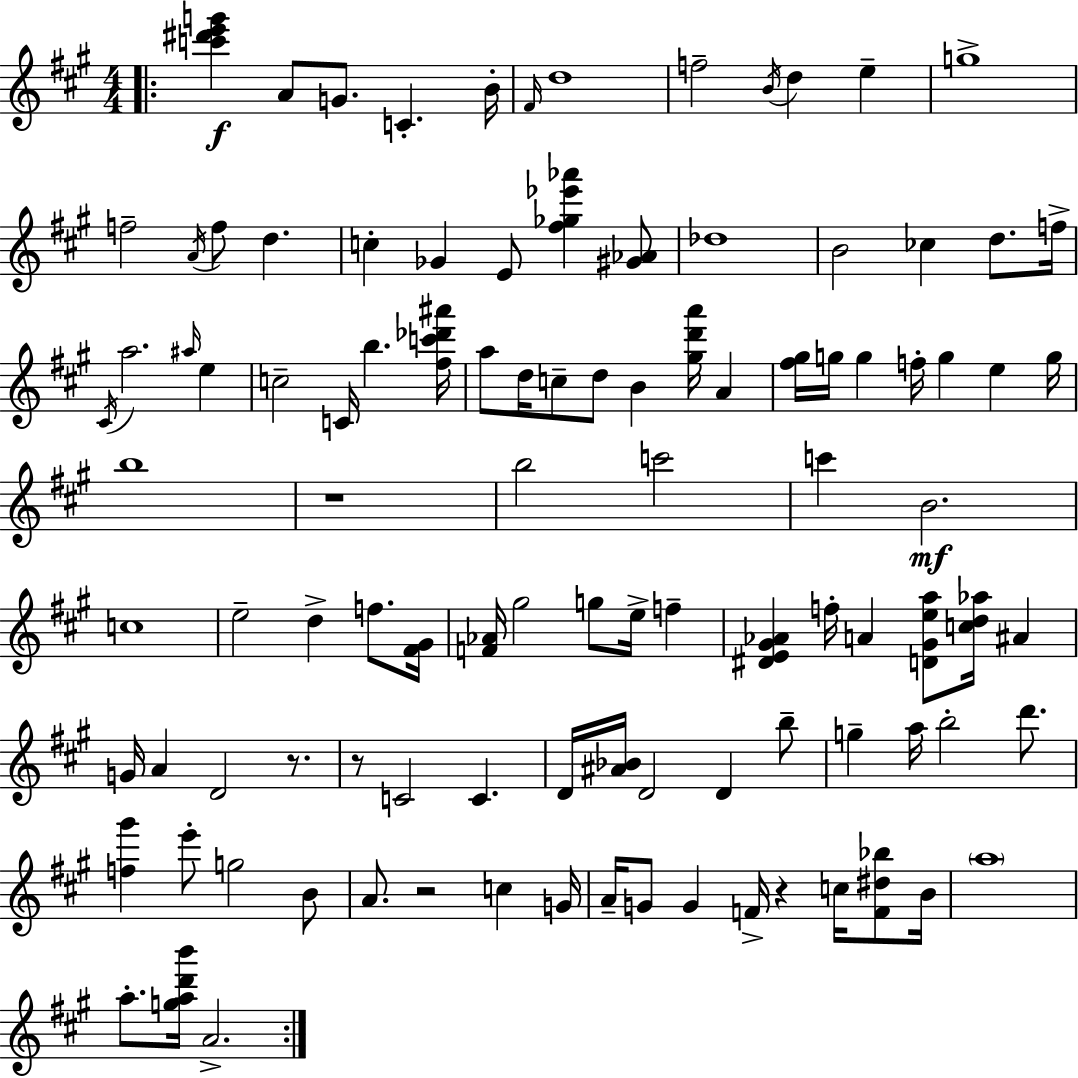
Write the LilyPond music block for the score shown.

{
  \clef treble
  \numericTimeSignature
  \time 4/4
  \key a \major
  \repeat volta 2 { \bar ".|:" <c''' dis''' e''' g'''>4\f a'8 g'8. c'4.-. b'16-. | \grace { fis'16 } d''1 | f''2-- \acciaccatura { b'16 } d''4 e''4-- | g''1-> | \break f''2-- \acciaccatura { a'16 } f''8 d''4. | c''4-. ges'4 e'8 <fis'' ges'' ees''' aes'''>4 <gis' aes'>8 | des''1 | b'2 ces''4 d''8. f''16-> | \break \acciaccatura { cis'16 } a''2. \grace { ais''16 } e''4 | c''2-- c'16 b''4. <fis'' c''' des''' ais'''>16 | a''8 d''16 c''8-- d''8 b'4 <gis'' d''' a'''>16 a'4 | <fis'' gis''>16 g''16 g''4 f''16-. g''4 e''4 g''16 | \break b''1 | r1 | b''2 c'''2 | c'''4 b'2.\mf | \break c''1 | e''2-- d''4-> f''8. <fis' gis'>16 | <f' aes'>16 gis''2 g''8 e''16-> f''4-- | <dis' e' gis' aes'>4 f''16-. a'4 <d' gis' e'' a''>8 <c'' d'' aes''>16 ais'4 | \break g'16 a'4 d'2 r8. | r8 c'2 c'4. | d'16 <ais' bes'>16 d'2 d'4 b''8-- | g''4-- a''16 b''2-. d'''8. | \break <f'' gis'''>4 e'''8-. g''2 b'8 | a'8. r2 c''4 g'16 | a'16-- g'8 g'4 f'16-> r4 c''16 <f' dis'' bes''>8 b'16 | \parenthesize a''1 | \break a''8.-. <g'' a'' d''' b'''>16 a'2.-> | }
}